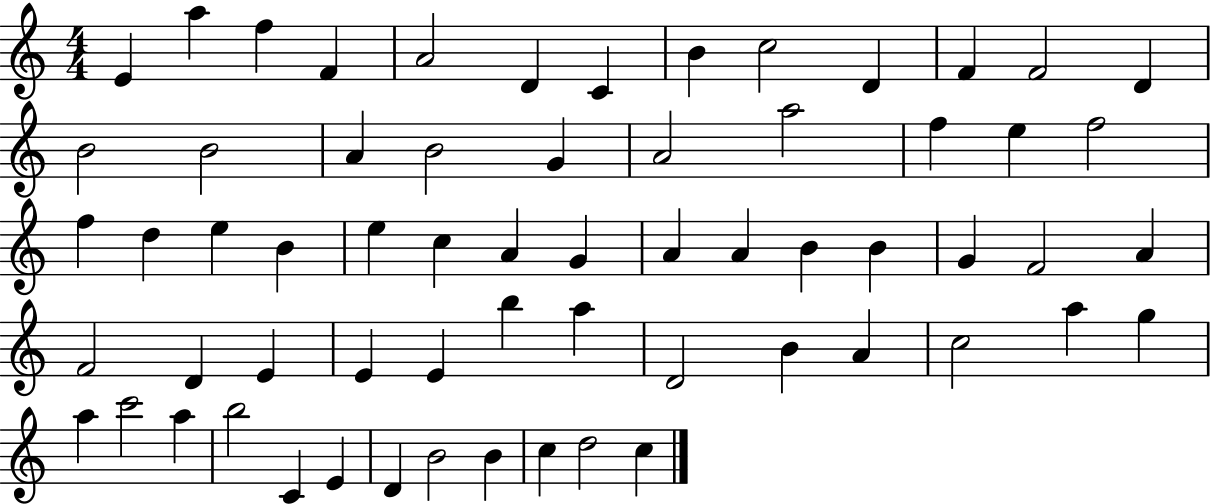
{
  \clef treble
  \numericTimeSignature
  \time 4/4
  \key c \major
  e'4 a''4 f''4 f'4 | a'2 d'4 c'4 | b'4 c''2 d'4 | f'4 f'2 d'4 | \break b'2 b'2 | a'4 b'2 g'4 | a'2 a''2 | f''4 e''4 f''2 | \break f''4 d''4 e''4 b'4 | e''4 c''4 a'4 g'4 | a'4 a'4 b'4 b'4 | g'4 f'2 a'4 | \break f'2 d'4 e'4 | e'4 e'4 b''4 a''4 | d'2 b'4 a'4 | c''2 a''4 g''4 | \break a''4 c'''2 a''4 | b''2 c'4 e'4 | d'4 b'2 b'4 | c''4 d''2 c''4 | \break \bar "|."
}